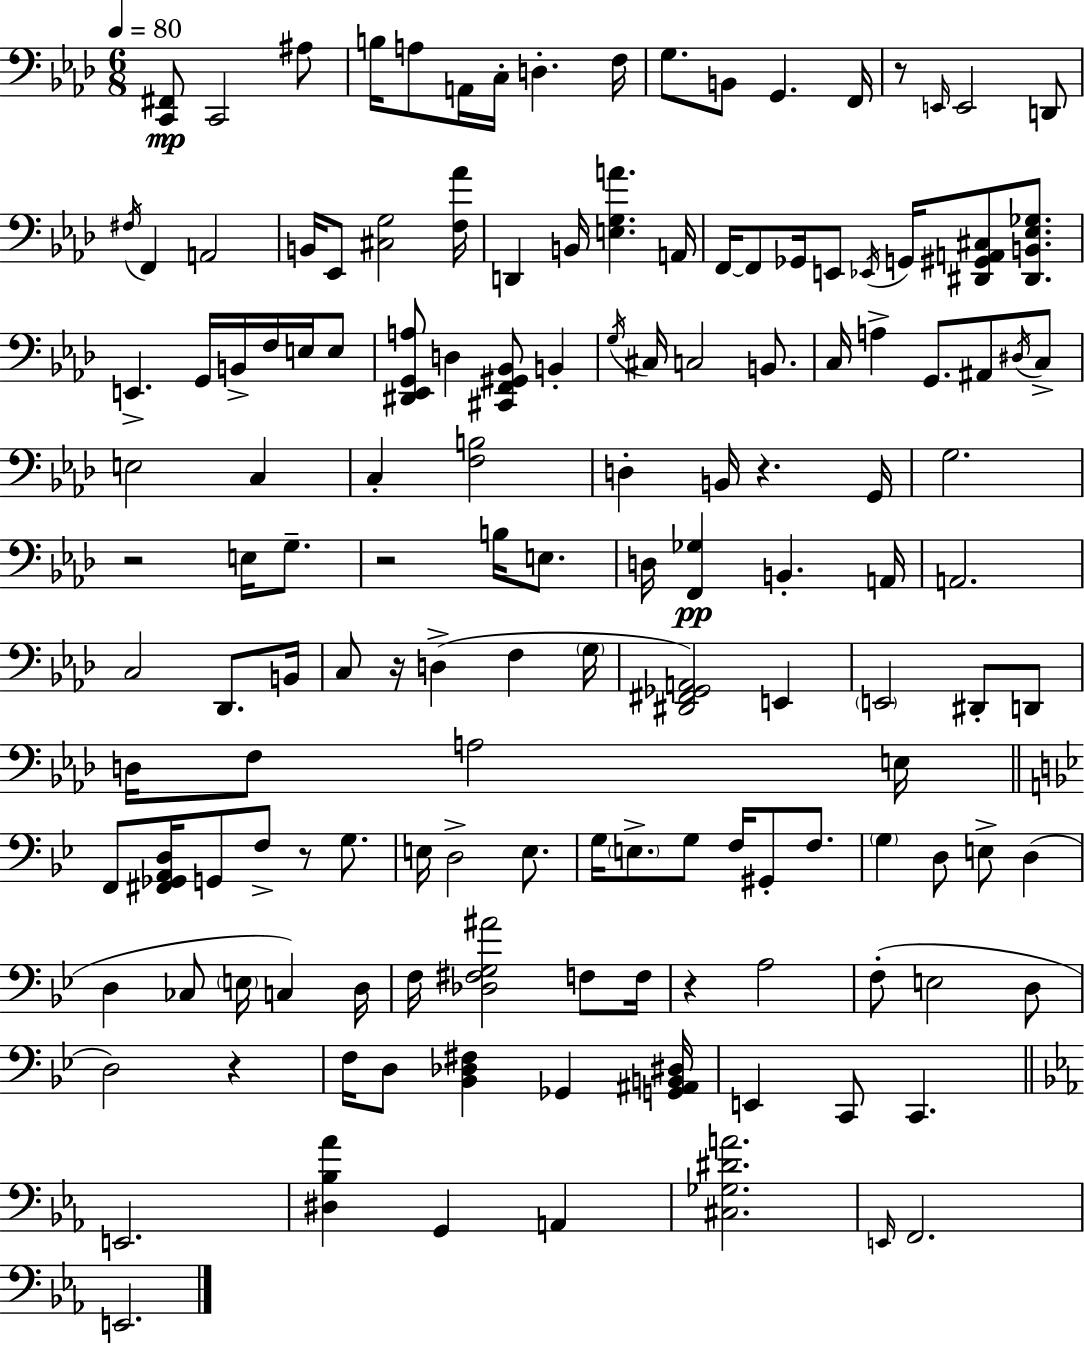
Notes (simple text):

[C2,F#2]/e C2/h A#3/e B3/s A3/e A2/s C3/s D3/q. F3/s G3/e. B2/e G2/q. F2/s R/e {E2/s} E2/h D2/e {F#3/s} F2/q A2/h B2/s Eb2/e [C#3,G3]/h [F3,Ab4]/s D2/q B2/s [E3,G3,A4]/q. A2/s F2/s F2/e Gb2/s E2/e {Eb2/s} G2/s [D#2,G#2,A2,C#3]/e [D#2,B2,Eb3,Gb3]/e. E2/q. G2/s B2/s F3/s E3/s E3/e [D#2,Eb2,G2,A3]/e D3/q [C#2,F2,G#2,Bb2]/e B2/q {G3/s} C#3/s C3/h B2/e. C3/s A3/q G2/e. A#2/e {D#3/s} C3/e E3/h C3/q C3/q [F3,B3]/h D3/q B2/s R/q. G2/s G3/h. R/h E3/s G3/e. R/h B3/s E3/e. D3/s [F2,Gb3]/q B2/q. A2/s A2/h. C3/h Db2/e. B2/s C3/e R/s D3/q F3/q G3/s [D#2,F#2,Gb2,A2]/h E2/q E2/h D#2/e D2/e D3/s F3/e A3/h E3/s F2/e [F#2,Gb2,A2,D3]/s G2/e F3/e R/e G3/e. E3/s D3/h E3/e. G3/s E3/e. G3/e F3/s G#2/e F3/e. G3/q D3/e E3/e D3/q D3/q Cb3/e E3/s C3/q D3/s F3/s [Db3,F#3,G3,A#4]/h F3/e F3/s R/q A3/h F3/e E3/h D3/e D3/h R/q F3/s D3/e [Bb2,Db3,F#3]/q Gb2/q [G2,A#2,B2,D#3]/s E2/q C2/e C2/q. E2/h. [D#3,Bb3,Ab4]/q G2/q A2/q [C#3,Gb3,D#4,A4]/h. {E2/s} F2/h. E2/h.